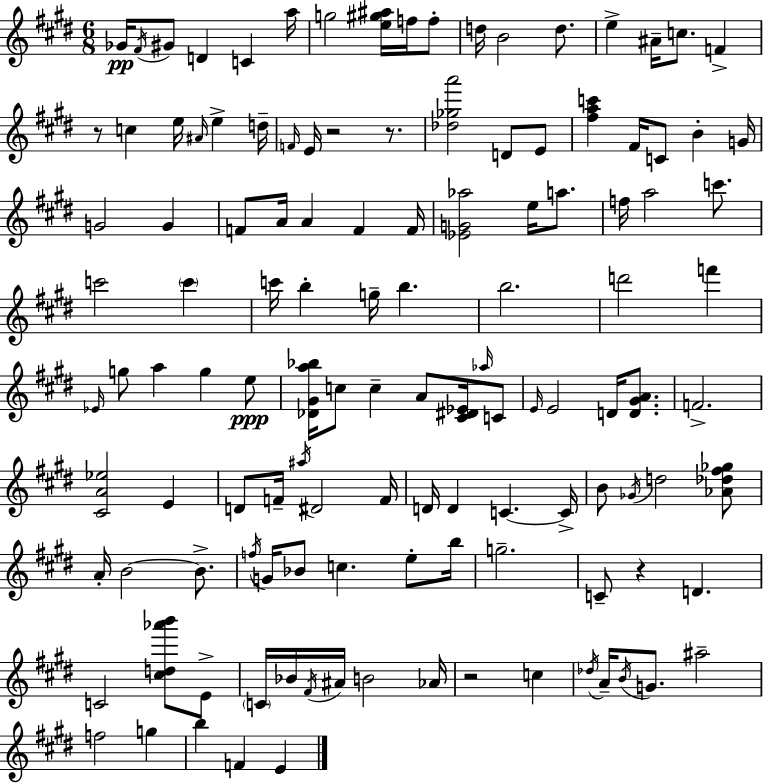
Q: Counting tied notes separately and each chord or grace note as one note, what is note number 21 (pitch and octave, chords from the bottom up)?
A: E5